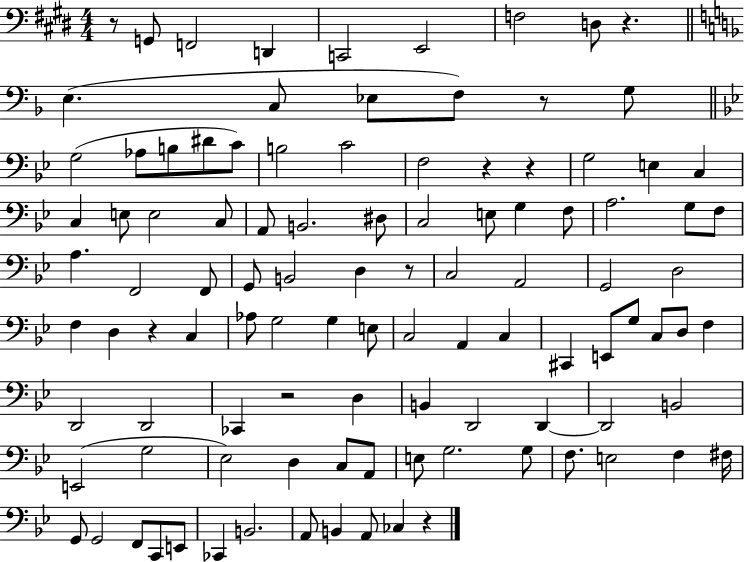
{
  \clef bass
  \numericTimeSignature
  \time 4/4
  \key e \major
  r8 g,8 f,2 d,4 | c,2 e,2 | f2 d8 r4. | \bar "||" \break \key f \major e4.( c8 ees8 f8) r8 g8 | \bar "||" \break \key bes \major g2( aes8 b8 dis'8 c'8) | b2 c'2 | f2 r4 r4 | g2 e4 c4 | \break c4 e8 e2 c8 | a,8 b,2. dis8 | c2 e8 g4 f8 | a2. g8 f8 | \break a4. f,2 f,8 | g,8 b,2 d4 r8 | c2 a,2 | g,2 d2 | \break f4 d4 r4 c4 | aes8 g2 g4 e8 | c2 a,4 c4 | cis,4 e,8 g8 c8 d8 f4 | \break d,2 d,2 | ces,4 r2 d4 | b,4 d,2 d,4~ | d,2 b,2 | \break e,2( g2 | ees2) d4 c8 a,8 | e8 g2. g8 | f8. e2 f4 fis16 | \break g,8 g,2 f,8 c,8 e,8 | ces,4 b,2. | a,8 b,4 a,8 ces4 r4 | \bar "|."
}